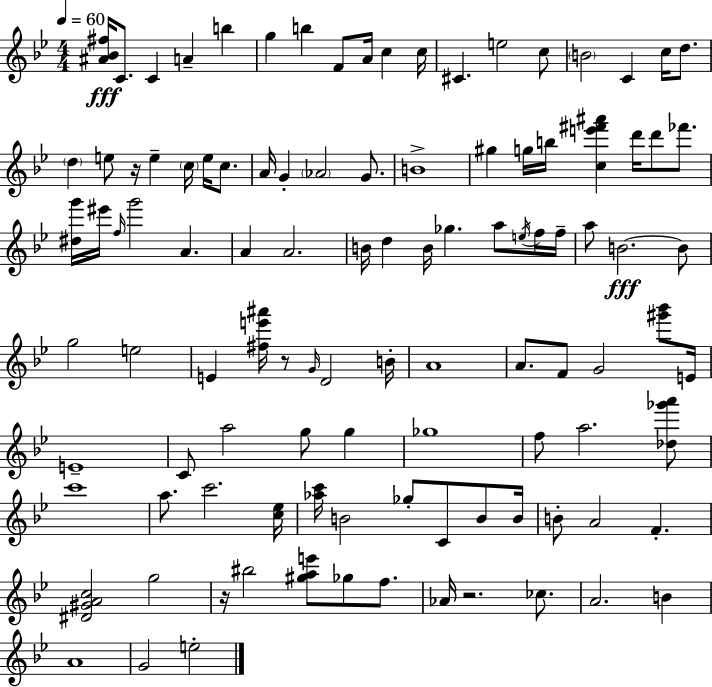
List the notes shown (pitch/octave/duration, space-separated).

[A#4,Bb4,F#5]/s C4/e. C4/q A4/q B5/q G5/q B5/q F4/e A4/s C5/q C5/s C#4/q. E5/h C5/e B4/h C4/q C5/s D5/e. D5/q E5/e R/s E5/q C5/s E5/s C5/e. A4/s G4/q Ab4/h G4/e. B4/w G#5/q G5/s B5/s [C5,E6,F#6,A#6]/q D6/s D6/e Fb6/e. [D#5,G6]/s E#6/s {F5/s} G6/h A4/q. A4/q A4/h. B4/s D5/q B4/s Gb5/q. A5/e {E5/s} F5/s F5/s A5/e B4/h. B4/e G5/h E5/h E4/q [F#5,E6,A#6]/s R/e {G4/s} D4/h B4/s A4/w A4/e. F4/e G4/h [G#6,Bb6]/e E4/s E4/w C4/e A5/h G5/e G5/q Gb5/w F5/e A5/h. [Db5,Gb6,A6]/e C6/w A5/e. C6/h. [C5,Eb5]/s [Ab5,C6]/s B4/h Gb5/e C4/e B4/e B4/s B4/e A4/h F4/q. [D#4,G#4,A4,C5]/h G5/h R/s B#5/h [G#5,A5,E6]/e Gb5/e F5/e. Ab4/s R/h. Cb5/e. A4/h. B4/q A4/w G4/h E5/h